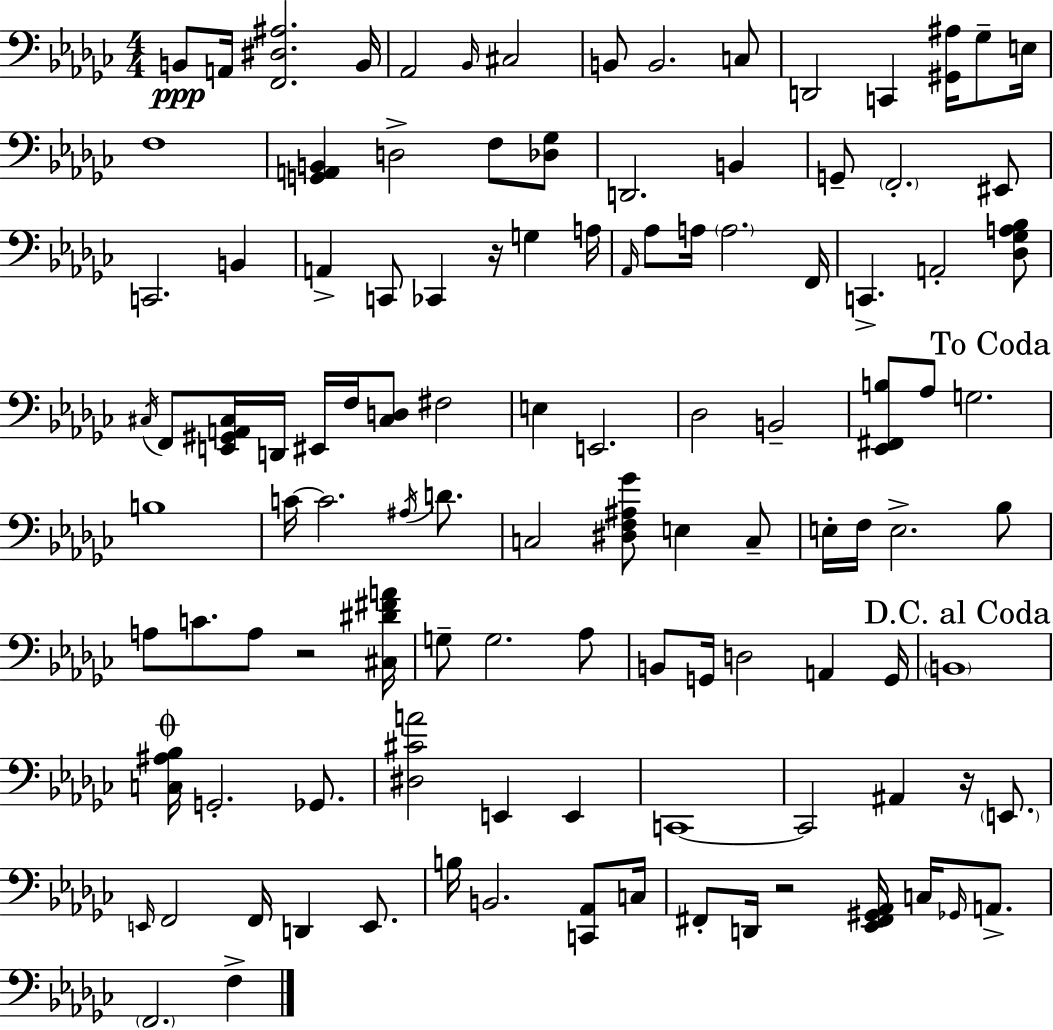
X:1
T:
M:4/4
L:1/8
K:Ebm clef=bass
!ppp!=B,, =A,,/2 [F,,^D,^A,]6 =B,,/2 | A,,4 {B,,/2} ^C,4 | =B,, =B,,6 =C, | =D,,4 =C,,2 [^G,,^A,]/2 !tenuto!_G, =E,/2 |
F,8 | [=G,,=A,,=B,,]2 !accent!=D,4 F, [_D,_G,] | =D,,6 =B,,2 | !tenuto!=G,, .F,,6 ^E,, |
=C,,6 =B,,2 | !accent!=A,,2 =C,, _C,,2 z/2 =G,2 =A,/2 | {A,,/2} A, =A,/2 =A,6 F,,/2 | !accent!=C,,3 .=A,,4 [D,G,=A,B,] |
{/^C,/2} F,, [=E,,^G,,=A,,^C,]/2 =D,,/2 ^E,,/2 F,/2 [^C,=D,] ^F,4 | =E,2 =E,,6 | D,4 !tenuto!=B,,4 | [E,,^F,,=B,] A, =G,6 "^To Coda"|
=B,8 | =C/2- =C6 {/^A,/2} =D3/2 | =C,4 [^D,F,^A,G] =E,2 !tenuto!=C, | .=E,/2 F,/2 !accent!=E,6 B, |
=A, =C3/2 =A, z4 [^C,^D^F=A]/2 | !tenuto!=G, =G,6 A, | =B,, =G,,/2 =D,4 =A,,2 =G,,/2 | =B,,8 "^D.C. al Coda"|
!coda![=C,^A,B,]/2 .=G,,6 _G,,3/2 | [^D,^C=A]4 =E,,2 =E,,2 | =C,,8- | =C,,4 ^A,,2 z/2 =E,,3/2 |
{=E,,/2} F,,4 F,,/2 =D,,2 =E,,3/2 | =B,/2 =B,,6 [=C,,A,,] =C,/2 | .^F,, =D,,/2 z4 [E,,^F,,^G,,A,,]/2 =C,/2 {_G,,/2} !accent!=A,,3/2 | F,,6 !accent!F,2 |]